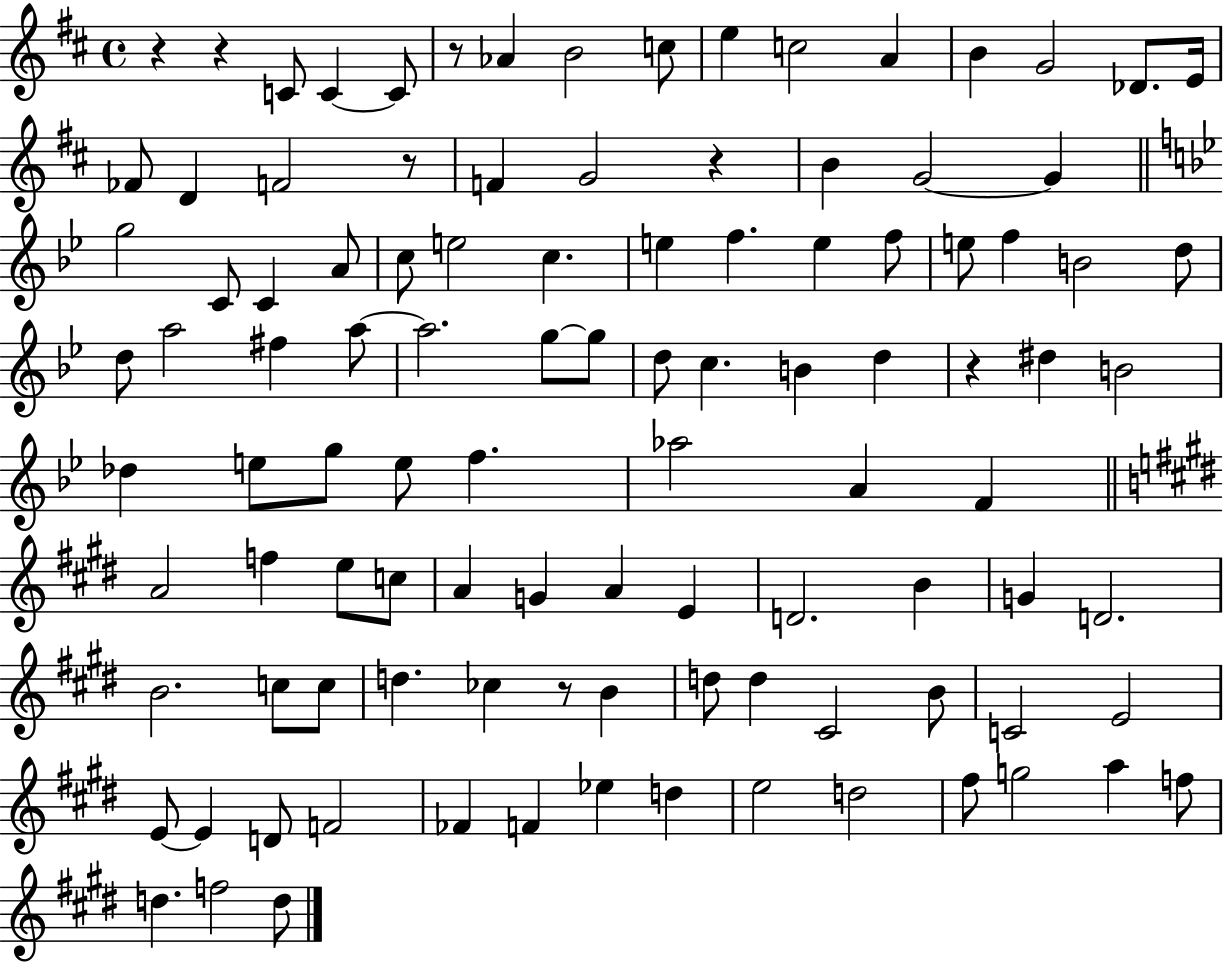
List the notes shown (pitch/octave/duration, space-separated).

R/q R/q C4/e C4/q C4/e R/e Ab4/q B4/h C5/e E5/q C5/h A4/q B4/q G4/h Db4/e. E4/s Fb4/e D4/q F4/h R/e F4/q G4/h R/q B4/q G4/h G4/q G5/h C4/e C4/q A4/e C5/e E5/h C5/q. E5/q F5/q. E5/q F5/e E5/e F5/q B4/h D5/e D5/e A5/h F#5/q A5/e A5/h. G5/e G5/e D5/e C5/q. B4/q D5/q R/q D#5/q B4/h Db5/q E5/e G5/e E5/e F5/q. Ab5/h A4/q F4/q A4/h F5/q E5/e C5/e A4/q G4/q A4/q E4/q D4/h. B4/q G4/q D4/h. B4/h. C5/e C5/e D5/q. Cb5/q R/e B4/q D5/e D5/q C#4/h B4/e C4/h E4/h E4/e E4/q D4/e F4/h Fb4/q F4/q Eb5/q D5/q E5/h D5/h F#5/e G5/h A5/q F5/e D5/q. F5/h D5/e